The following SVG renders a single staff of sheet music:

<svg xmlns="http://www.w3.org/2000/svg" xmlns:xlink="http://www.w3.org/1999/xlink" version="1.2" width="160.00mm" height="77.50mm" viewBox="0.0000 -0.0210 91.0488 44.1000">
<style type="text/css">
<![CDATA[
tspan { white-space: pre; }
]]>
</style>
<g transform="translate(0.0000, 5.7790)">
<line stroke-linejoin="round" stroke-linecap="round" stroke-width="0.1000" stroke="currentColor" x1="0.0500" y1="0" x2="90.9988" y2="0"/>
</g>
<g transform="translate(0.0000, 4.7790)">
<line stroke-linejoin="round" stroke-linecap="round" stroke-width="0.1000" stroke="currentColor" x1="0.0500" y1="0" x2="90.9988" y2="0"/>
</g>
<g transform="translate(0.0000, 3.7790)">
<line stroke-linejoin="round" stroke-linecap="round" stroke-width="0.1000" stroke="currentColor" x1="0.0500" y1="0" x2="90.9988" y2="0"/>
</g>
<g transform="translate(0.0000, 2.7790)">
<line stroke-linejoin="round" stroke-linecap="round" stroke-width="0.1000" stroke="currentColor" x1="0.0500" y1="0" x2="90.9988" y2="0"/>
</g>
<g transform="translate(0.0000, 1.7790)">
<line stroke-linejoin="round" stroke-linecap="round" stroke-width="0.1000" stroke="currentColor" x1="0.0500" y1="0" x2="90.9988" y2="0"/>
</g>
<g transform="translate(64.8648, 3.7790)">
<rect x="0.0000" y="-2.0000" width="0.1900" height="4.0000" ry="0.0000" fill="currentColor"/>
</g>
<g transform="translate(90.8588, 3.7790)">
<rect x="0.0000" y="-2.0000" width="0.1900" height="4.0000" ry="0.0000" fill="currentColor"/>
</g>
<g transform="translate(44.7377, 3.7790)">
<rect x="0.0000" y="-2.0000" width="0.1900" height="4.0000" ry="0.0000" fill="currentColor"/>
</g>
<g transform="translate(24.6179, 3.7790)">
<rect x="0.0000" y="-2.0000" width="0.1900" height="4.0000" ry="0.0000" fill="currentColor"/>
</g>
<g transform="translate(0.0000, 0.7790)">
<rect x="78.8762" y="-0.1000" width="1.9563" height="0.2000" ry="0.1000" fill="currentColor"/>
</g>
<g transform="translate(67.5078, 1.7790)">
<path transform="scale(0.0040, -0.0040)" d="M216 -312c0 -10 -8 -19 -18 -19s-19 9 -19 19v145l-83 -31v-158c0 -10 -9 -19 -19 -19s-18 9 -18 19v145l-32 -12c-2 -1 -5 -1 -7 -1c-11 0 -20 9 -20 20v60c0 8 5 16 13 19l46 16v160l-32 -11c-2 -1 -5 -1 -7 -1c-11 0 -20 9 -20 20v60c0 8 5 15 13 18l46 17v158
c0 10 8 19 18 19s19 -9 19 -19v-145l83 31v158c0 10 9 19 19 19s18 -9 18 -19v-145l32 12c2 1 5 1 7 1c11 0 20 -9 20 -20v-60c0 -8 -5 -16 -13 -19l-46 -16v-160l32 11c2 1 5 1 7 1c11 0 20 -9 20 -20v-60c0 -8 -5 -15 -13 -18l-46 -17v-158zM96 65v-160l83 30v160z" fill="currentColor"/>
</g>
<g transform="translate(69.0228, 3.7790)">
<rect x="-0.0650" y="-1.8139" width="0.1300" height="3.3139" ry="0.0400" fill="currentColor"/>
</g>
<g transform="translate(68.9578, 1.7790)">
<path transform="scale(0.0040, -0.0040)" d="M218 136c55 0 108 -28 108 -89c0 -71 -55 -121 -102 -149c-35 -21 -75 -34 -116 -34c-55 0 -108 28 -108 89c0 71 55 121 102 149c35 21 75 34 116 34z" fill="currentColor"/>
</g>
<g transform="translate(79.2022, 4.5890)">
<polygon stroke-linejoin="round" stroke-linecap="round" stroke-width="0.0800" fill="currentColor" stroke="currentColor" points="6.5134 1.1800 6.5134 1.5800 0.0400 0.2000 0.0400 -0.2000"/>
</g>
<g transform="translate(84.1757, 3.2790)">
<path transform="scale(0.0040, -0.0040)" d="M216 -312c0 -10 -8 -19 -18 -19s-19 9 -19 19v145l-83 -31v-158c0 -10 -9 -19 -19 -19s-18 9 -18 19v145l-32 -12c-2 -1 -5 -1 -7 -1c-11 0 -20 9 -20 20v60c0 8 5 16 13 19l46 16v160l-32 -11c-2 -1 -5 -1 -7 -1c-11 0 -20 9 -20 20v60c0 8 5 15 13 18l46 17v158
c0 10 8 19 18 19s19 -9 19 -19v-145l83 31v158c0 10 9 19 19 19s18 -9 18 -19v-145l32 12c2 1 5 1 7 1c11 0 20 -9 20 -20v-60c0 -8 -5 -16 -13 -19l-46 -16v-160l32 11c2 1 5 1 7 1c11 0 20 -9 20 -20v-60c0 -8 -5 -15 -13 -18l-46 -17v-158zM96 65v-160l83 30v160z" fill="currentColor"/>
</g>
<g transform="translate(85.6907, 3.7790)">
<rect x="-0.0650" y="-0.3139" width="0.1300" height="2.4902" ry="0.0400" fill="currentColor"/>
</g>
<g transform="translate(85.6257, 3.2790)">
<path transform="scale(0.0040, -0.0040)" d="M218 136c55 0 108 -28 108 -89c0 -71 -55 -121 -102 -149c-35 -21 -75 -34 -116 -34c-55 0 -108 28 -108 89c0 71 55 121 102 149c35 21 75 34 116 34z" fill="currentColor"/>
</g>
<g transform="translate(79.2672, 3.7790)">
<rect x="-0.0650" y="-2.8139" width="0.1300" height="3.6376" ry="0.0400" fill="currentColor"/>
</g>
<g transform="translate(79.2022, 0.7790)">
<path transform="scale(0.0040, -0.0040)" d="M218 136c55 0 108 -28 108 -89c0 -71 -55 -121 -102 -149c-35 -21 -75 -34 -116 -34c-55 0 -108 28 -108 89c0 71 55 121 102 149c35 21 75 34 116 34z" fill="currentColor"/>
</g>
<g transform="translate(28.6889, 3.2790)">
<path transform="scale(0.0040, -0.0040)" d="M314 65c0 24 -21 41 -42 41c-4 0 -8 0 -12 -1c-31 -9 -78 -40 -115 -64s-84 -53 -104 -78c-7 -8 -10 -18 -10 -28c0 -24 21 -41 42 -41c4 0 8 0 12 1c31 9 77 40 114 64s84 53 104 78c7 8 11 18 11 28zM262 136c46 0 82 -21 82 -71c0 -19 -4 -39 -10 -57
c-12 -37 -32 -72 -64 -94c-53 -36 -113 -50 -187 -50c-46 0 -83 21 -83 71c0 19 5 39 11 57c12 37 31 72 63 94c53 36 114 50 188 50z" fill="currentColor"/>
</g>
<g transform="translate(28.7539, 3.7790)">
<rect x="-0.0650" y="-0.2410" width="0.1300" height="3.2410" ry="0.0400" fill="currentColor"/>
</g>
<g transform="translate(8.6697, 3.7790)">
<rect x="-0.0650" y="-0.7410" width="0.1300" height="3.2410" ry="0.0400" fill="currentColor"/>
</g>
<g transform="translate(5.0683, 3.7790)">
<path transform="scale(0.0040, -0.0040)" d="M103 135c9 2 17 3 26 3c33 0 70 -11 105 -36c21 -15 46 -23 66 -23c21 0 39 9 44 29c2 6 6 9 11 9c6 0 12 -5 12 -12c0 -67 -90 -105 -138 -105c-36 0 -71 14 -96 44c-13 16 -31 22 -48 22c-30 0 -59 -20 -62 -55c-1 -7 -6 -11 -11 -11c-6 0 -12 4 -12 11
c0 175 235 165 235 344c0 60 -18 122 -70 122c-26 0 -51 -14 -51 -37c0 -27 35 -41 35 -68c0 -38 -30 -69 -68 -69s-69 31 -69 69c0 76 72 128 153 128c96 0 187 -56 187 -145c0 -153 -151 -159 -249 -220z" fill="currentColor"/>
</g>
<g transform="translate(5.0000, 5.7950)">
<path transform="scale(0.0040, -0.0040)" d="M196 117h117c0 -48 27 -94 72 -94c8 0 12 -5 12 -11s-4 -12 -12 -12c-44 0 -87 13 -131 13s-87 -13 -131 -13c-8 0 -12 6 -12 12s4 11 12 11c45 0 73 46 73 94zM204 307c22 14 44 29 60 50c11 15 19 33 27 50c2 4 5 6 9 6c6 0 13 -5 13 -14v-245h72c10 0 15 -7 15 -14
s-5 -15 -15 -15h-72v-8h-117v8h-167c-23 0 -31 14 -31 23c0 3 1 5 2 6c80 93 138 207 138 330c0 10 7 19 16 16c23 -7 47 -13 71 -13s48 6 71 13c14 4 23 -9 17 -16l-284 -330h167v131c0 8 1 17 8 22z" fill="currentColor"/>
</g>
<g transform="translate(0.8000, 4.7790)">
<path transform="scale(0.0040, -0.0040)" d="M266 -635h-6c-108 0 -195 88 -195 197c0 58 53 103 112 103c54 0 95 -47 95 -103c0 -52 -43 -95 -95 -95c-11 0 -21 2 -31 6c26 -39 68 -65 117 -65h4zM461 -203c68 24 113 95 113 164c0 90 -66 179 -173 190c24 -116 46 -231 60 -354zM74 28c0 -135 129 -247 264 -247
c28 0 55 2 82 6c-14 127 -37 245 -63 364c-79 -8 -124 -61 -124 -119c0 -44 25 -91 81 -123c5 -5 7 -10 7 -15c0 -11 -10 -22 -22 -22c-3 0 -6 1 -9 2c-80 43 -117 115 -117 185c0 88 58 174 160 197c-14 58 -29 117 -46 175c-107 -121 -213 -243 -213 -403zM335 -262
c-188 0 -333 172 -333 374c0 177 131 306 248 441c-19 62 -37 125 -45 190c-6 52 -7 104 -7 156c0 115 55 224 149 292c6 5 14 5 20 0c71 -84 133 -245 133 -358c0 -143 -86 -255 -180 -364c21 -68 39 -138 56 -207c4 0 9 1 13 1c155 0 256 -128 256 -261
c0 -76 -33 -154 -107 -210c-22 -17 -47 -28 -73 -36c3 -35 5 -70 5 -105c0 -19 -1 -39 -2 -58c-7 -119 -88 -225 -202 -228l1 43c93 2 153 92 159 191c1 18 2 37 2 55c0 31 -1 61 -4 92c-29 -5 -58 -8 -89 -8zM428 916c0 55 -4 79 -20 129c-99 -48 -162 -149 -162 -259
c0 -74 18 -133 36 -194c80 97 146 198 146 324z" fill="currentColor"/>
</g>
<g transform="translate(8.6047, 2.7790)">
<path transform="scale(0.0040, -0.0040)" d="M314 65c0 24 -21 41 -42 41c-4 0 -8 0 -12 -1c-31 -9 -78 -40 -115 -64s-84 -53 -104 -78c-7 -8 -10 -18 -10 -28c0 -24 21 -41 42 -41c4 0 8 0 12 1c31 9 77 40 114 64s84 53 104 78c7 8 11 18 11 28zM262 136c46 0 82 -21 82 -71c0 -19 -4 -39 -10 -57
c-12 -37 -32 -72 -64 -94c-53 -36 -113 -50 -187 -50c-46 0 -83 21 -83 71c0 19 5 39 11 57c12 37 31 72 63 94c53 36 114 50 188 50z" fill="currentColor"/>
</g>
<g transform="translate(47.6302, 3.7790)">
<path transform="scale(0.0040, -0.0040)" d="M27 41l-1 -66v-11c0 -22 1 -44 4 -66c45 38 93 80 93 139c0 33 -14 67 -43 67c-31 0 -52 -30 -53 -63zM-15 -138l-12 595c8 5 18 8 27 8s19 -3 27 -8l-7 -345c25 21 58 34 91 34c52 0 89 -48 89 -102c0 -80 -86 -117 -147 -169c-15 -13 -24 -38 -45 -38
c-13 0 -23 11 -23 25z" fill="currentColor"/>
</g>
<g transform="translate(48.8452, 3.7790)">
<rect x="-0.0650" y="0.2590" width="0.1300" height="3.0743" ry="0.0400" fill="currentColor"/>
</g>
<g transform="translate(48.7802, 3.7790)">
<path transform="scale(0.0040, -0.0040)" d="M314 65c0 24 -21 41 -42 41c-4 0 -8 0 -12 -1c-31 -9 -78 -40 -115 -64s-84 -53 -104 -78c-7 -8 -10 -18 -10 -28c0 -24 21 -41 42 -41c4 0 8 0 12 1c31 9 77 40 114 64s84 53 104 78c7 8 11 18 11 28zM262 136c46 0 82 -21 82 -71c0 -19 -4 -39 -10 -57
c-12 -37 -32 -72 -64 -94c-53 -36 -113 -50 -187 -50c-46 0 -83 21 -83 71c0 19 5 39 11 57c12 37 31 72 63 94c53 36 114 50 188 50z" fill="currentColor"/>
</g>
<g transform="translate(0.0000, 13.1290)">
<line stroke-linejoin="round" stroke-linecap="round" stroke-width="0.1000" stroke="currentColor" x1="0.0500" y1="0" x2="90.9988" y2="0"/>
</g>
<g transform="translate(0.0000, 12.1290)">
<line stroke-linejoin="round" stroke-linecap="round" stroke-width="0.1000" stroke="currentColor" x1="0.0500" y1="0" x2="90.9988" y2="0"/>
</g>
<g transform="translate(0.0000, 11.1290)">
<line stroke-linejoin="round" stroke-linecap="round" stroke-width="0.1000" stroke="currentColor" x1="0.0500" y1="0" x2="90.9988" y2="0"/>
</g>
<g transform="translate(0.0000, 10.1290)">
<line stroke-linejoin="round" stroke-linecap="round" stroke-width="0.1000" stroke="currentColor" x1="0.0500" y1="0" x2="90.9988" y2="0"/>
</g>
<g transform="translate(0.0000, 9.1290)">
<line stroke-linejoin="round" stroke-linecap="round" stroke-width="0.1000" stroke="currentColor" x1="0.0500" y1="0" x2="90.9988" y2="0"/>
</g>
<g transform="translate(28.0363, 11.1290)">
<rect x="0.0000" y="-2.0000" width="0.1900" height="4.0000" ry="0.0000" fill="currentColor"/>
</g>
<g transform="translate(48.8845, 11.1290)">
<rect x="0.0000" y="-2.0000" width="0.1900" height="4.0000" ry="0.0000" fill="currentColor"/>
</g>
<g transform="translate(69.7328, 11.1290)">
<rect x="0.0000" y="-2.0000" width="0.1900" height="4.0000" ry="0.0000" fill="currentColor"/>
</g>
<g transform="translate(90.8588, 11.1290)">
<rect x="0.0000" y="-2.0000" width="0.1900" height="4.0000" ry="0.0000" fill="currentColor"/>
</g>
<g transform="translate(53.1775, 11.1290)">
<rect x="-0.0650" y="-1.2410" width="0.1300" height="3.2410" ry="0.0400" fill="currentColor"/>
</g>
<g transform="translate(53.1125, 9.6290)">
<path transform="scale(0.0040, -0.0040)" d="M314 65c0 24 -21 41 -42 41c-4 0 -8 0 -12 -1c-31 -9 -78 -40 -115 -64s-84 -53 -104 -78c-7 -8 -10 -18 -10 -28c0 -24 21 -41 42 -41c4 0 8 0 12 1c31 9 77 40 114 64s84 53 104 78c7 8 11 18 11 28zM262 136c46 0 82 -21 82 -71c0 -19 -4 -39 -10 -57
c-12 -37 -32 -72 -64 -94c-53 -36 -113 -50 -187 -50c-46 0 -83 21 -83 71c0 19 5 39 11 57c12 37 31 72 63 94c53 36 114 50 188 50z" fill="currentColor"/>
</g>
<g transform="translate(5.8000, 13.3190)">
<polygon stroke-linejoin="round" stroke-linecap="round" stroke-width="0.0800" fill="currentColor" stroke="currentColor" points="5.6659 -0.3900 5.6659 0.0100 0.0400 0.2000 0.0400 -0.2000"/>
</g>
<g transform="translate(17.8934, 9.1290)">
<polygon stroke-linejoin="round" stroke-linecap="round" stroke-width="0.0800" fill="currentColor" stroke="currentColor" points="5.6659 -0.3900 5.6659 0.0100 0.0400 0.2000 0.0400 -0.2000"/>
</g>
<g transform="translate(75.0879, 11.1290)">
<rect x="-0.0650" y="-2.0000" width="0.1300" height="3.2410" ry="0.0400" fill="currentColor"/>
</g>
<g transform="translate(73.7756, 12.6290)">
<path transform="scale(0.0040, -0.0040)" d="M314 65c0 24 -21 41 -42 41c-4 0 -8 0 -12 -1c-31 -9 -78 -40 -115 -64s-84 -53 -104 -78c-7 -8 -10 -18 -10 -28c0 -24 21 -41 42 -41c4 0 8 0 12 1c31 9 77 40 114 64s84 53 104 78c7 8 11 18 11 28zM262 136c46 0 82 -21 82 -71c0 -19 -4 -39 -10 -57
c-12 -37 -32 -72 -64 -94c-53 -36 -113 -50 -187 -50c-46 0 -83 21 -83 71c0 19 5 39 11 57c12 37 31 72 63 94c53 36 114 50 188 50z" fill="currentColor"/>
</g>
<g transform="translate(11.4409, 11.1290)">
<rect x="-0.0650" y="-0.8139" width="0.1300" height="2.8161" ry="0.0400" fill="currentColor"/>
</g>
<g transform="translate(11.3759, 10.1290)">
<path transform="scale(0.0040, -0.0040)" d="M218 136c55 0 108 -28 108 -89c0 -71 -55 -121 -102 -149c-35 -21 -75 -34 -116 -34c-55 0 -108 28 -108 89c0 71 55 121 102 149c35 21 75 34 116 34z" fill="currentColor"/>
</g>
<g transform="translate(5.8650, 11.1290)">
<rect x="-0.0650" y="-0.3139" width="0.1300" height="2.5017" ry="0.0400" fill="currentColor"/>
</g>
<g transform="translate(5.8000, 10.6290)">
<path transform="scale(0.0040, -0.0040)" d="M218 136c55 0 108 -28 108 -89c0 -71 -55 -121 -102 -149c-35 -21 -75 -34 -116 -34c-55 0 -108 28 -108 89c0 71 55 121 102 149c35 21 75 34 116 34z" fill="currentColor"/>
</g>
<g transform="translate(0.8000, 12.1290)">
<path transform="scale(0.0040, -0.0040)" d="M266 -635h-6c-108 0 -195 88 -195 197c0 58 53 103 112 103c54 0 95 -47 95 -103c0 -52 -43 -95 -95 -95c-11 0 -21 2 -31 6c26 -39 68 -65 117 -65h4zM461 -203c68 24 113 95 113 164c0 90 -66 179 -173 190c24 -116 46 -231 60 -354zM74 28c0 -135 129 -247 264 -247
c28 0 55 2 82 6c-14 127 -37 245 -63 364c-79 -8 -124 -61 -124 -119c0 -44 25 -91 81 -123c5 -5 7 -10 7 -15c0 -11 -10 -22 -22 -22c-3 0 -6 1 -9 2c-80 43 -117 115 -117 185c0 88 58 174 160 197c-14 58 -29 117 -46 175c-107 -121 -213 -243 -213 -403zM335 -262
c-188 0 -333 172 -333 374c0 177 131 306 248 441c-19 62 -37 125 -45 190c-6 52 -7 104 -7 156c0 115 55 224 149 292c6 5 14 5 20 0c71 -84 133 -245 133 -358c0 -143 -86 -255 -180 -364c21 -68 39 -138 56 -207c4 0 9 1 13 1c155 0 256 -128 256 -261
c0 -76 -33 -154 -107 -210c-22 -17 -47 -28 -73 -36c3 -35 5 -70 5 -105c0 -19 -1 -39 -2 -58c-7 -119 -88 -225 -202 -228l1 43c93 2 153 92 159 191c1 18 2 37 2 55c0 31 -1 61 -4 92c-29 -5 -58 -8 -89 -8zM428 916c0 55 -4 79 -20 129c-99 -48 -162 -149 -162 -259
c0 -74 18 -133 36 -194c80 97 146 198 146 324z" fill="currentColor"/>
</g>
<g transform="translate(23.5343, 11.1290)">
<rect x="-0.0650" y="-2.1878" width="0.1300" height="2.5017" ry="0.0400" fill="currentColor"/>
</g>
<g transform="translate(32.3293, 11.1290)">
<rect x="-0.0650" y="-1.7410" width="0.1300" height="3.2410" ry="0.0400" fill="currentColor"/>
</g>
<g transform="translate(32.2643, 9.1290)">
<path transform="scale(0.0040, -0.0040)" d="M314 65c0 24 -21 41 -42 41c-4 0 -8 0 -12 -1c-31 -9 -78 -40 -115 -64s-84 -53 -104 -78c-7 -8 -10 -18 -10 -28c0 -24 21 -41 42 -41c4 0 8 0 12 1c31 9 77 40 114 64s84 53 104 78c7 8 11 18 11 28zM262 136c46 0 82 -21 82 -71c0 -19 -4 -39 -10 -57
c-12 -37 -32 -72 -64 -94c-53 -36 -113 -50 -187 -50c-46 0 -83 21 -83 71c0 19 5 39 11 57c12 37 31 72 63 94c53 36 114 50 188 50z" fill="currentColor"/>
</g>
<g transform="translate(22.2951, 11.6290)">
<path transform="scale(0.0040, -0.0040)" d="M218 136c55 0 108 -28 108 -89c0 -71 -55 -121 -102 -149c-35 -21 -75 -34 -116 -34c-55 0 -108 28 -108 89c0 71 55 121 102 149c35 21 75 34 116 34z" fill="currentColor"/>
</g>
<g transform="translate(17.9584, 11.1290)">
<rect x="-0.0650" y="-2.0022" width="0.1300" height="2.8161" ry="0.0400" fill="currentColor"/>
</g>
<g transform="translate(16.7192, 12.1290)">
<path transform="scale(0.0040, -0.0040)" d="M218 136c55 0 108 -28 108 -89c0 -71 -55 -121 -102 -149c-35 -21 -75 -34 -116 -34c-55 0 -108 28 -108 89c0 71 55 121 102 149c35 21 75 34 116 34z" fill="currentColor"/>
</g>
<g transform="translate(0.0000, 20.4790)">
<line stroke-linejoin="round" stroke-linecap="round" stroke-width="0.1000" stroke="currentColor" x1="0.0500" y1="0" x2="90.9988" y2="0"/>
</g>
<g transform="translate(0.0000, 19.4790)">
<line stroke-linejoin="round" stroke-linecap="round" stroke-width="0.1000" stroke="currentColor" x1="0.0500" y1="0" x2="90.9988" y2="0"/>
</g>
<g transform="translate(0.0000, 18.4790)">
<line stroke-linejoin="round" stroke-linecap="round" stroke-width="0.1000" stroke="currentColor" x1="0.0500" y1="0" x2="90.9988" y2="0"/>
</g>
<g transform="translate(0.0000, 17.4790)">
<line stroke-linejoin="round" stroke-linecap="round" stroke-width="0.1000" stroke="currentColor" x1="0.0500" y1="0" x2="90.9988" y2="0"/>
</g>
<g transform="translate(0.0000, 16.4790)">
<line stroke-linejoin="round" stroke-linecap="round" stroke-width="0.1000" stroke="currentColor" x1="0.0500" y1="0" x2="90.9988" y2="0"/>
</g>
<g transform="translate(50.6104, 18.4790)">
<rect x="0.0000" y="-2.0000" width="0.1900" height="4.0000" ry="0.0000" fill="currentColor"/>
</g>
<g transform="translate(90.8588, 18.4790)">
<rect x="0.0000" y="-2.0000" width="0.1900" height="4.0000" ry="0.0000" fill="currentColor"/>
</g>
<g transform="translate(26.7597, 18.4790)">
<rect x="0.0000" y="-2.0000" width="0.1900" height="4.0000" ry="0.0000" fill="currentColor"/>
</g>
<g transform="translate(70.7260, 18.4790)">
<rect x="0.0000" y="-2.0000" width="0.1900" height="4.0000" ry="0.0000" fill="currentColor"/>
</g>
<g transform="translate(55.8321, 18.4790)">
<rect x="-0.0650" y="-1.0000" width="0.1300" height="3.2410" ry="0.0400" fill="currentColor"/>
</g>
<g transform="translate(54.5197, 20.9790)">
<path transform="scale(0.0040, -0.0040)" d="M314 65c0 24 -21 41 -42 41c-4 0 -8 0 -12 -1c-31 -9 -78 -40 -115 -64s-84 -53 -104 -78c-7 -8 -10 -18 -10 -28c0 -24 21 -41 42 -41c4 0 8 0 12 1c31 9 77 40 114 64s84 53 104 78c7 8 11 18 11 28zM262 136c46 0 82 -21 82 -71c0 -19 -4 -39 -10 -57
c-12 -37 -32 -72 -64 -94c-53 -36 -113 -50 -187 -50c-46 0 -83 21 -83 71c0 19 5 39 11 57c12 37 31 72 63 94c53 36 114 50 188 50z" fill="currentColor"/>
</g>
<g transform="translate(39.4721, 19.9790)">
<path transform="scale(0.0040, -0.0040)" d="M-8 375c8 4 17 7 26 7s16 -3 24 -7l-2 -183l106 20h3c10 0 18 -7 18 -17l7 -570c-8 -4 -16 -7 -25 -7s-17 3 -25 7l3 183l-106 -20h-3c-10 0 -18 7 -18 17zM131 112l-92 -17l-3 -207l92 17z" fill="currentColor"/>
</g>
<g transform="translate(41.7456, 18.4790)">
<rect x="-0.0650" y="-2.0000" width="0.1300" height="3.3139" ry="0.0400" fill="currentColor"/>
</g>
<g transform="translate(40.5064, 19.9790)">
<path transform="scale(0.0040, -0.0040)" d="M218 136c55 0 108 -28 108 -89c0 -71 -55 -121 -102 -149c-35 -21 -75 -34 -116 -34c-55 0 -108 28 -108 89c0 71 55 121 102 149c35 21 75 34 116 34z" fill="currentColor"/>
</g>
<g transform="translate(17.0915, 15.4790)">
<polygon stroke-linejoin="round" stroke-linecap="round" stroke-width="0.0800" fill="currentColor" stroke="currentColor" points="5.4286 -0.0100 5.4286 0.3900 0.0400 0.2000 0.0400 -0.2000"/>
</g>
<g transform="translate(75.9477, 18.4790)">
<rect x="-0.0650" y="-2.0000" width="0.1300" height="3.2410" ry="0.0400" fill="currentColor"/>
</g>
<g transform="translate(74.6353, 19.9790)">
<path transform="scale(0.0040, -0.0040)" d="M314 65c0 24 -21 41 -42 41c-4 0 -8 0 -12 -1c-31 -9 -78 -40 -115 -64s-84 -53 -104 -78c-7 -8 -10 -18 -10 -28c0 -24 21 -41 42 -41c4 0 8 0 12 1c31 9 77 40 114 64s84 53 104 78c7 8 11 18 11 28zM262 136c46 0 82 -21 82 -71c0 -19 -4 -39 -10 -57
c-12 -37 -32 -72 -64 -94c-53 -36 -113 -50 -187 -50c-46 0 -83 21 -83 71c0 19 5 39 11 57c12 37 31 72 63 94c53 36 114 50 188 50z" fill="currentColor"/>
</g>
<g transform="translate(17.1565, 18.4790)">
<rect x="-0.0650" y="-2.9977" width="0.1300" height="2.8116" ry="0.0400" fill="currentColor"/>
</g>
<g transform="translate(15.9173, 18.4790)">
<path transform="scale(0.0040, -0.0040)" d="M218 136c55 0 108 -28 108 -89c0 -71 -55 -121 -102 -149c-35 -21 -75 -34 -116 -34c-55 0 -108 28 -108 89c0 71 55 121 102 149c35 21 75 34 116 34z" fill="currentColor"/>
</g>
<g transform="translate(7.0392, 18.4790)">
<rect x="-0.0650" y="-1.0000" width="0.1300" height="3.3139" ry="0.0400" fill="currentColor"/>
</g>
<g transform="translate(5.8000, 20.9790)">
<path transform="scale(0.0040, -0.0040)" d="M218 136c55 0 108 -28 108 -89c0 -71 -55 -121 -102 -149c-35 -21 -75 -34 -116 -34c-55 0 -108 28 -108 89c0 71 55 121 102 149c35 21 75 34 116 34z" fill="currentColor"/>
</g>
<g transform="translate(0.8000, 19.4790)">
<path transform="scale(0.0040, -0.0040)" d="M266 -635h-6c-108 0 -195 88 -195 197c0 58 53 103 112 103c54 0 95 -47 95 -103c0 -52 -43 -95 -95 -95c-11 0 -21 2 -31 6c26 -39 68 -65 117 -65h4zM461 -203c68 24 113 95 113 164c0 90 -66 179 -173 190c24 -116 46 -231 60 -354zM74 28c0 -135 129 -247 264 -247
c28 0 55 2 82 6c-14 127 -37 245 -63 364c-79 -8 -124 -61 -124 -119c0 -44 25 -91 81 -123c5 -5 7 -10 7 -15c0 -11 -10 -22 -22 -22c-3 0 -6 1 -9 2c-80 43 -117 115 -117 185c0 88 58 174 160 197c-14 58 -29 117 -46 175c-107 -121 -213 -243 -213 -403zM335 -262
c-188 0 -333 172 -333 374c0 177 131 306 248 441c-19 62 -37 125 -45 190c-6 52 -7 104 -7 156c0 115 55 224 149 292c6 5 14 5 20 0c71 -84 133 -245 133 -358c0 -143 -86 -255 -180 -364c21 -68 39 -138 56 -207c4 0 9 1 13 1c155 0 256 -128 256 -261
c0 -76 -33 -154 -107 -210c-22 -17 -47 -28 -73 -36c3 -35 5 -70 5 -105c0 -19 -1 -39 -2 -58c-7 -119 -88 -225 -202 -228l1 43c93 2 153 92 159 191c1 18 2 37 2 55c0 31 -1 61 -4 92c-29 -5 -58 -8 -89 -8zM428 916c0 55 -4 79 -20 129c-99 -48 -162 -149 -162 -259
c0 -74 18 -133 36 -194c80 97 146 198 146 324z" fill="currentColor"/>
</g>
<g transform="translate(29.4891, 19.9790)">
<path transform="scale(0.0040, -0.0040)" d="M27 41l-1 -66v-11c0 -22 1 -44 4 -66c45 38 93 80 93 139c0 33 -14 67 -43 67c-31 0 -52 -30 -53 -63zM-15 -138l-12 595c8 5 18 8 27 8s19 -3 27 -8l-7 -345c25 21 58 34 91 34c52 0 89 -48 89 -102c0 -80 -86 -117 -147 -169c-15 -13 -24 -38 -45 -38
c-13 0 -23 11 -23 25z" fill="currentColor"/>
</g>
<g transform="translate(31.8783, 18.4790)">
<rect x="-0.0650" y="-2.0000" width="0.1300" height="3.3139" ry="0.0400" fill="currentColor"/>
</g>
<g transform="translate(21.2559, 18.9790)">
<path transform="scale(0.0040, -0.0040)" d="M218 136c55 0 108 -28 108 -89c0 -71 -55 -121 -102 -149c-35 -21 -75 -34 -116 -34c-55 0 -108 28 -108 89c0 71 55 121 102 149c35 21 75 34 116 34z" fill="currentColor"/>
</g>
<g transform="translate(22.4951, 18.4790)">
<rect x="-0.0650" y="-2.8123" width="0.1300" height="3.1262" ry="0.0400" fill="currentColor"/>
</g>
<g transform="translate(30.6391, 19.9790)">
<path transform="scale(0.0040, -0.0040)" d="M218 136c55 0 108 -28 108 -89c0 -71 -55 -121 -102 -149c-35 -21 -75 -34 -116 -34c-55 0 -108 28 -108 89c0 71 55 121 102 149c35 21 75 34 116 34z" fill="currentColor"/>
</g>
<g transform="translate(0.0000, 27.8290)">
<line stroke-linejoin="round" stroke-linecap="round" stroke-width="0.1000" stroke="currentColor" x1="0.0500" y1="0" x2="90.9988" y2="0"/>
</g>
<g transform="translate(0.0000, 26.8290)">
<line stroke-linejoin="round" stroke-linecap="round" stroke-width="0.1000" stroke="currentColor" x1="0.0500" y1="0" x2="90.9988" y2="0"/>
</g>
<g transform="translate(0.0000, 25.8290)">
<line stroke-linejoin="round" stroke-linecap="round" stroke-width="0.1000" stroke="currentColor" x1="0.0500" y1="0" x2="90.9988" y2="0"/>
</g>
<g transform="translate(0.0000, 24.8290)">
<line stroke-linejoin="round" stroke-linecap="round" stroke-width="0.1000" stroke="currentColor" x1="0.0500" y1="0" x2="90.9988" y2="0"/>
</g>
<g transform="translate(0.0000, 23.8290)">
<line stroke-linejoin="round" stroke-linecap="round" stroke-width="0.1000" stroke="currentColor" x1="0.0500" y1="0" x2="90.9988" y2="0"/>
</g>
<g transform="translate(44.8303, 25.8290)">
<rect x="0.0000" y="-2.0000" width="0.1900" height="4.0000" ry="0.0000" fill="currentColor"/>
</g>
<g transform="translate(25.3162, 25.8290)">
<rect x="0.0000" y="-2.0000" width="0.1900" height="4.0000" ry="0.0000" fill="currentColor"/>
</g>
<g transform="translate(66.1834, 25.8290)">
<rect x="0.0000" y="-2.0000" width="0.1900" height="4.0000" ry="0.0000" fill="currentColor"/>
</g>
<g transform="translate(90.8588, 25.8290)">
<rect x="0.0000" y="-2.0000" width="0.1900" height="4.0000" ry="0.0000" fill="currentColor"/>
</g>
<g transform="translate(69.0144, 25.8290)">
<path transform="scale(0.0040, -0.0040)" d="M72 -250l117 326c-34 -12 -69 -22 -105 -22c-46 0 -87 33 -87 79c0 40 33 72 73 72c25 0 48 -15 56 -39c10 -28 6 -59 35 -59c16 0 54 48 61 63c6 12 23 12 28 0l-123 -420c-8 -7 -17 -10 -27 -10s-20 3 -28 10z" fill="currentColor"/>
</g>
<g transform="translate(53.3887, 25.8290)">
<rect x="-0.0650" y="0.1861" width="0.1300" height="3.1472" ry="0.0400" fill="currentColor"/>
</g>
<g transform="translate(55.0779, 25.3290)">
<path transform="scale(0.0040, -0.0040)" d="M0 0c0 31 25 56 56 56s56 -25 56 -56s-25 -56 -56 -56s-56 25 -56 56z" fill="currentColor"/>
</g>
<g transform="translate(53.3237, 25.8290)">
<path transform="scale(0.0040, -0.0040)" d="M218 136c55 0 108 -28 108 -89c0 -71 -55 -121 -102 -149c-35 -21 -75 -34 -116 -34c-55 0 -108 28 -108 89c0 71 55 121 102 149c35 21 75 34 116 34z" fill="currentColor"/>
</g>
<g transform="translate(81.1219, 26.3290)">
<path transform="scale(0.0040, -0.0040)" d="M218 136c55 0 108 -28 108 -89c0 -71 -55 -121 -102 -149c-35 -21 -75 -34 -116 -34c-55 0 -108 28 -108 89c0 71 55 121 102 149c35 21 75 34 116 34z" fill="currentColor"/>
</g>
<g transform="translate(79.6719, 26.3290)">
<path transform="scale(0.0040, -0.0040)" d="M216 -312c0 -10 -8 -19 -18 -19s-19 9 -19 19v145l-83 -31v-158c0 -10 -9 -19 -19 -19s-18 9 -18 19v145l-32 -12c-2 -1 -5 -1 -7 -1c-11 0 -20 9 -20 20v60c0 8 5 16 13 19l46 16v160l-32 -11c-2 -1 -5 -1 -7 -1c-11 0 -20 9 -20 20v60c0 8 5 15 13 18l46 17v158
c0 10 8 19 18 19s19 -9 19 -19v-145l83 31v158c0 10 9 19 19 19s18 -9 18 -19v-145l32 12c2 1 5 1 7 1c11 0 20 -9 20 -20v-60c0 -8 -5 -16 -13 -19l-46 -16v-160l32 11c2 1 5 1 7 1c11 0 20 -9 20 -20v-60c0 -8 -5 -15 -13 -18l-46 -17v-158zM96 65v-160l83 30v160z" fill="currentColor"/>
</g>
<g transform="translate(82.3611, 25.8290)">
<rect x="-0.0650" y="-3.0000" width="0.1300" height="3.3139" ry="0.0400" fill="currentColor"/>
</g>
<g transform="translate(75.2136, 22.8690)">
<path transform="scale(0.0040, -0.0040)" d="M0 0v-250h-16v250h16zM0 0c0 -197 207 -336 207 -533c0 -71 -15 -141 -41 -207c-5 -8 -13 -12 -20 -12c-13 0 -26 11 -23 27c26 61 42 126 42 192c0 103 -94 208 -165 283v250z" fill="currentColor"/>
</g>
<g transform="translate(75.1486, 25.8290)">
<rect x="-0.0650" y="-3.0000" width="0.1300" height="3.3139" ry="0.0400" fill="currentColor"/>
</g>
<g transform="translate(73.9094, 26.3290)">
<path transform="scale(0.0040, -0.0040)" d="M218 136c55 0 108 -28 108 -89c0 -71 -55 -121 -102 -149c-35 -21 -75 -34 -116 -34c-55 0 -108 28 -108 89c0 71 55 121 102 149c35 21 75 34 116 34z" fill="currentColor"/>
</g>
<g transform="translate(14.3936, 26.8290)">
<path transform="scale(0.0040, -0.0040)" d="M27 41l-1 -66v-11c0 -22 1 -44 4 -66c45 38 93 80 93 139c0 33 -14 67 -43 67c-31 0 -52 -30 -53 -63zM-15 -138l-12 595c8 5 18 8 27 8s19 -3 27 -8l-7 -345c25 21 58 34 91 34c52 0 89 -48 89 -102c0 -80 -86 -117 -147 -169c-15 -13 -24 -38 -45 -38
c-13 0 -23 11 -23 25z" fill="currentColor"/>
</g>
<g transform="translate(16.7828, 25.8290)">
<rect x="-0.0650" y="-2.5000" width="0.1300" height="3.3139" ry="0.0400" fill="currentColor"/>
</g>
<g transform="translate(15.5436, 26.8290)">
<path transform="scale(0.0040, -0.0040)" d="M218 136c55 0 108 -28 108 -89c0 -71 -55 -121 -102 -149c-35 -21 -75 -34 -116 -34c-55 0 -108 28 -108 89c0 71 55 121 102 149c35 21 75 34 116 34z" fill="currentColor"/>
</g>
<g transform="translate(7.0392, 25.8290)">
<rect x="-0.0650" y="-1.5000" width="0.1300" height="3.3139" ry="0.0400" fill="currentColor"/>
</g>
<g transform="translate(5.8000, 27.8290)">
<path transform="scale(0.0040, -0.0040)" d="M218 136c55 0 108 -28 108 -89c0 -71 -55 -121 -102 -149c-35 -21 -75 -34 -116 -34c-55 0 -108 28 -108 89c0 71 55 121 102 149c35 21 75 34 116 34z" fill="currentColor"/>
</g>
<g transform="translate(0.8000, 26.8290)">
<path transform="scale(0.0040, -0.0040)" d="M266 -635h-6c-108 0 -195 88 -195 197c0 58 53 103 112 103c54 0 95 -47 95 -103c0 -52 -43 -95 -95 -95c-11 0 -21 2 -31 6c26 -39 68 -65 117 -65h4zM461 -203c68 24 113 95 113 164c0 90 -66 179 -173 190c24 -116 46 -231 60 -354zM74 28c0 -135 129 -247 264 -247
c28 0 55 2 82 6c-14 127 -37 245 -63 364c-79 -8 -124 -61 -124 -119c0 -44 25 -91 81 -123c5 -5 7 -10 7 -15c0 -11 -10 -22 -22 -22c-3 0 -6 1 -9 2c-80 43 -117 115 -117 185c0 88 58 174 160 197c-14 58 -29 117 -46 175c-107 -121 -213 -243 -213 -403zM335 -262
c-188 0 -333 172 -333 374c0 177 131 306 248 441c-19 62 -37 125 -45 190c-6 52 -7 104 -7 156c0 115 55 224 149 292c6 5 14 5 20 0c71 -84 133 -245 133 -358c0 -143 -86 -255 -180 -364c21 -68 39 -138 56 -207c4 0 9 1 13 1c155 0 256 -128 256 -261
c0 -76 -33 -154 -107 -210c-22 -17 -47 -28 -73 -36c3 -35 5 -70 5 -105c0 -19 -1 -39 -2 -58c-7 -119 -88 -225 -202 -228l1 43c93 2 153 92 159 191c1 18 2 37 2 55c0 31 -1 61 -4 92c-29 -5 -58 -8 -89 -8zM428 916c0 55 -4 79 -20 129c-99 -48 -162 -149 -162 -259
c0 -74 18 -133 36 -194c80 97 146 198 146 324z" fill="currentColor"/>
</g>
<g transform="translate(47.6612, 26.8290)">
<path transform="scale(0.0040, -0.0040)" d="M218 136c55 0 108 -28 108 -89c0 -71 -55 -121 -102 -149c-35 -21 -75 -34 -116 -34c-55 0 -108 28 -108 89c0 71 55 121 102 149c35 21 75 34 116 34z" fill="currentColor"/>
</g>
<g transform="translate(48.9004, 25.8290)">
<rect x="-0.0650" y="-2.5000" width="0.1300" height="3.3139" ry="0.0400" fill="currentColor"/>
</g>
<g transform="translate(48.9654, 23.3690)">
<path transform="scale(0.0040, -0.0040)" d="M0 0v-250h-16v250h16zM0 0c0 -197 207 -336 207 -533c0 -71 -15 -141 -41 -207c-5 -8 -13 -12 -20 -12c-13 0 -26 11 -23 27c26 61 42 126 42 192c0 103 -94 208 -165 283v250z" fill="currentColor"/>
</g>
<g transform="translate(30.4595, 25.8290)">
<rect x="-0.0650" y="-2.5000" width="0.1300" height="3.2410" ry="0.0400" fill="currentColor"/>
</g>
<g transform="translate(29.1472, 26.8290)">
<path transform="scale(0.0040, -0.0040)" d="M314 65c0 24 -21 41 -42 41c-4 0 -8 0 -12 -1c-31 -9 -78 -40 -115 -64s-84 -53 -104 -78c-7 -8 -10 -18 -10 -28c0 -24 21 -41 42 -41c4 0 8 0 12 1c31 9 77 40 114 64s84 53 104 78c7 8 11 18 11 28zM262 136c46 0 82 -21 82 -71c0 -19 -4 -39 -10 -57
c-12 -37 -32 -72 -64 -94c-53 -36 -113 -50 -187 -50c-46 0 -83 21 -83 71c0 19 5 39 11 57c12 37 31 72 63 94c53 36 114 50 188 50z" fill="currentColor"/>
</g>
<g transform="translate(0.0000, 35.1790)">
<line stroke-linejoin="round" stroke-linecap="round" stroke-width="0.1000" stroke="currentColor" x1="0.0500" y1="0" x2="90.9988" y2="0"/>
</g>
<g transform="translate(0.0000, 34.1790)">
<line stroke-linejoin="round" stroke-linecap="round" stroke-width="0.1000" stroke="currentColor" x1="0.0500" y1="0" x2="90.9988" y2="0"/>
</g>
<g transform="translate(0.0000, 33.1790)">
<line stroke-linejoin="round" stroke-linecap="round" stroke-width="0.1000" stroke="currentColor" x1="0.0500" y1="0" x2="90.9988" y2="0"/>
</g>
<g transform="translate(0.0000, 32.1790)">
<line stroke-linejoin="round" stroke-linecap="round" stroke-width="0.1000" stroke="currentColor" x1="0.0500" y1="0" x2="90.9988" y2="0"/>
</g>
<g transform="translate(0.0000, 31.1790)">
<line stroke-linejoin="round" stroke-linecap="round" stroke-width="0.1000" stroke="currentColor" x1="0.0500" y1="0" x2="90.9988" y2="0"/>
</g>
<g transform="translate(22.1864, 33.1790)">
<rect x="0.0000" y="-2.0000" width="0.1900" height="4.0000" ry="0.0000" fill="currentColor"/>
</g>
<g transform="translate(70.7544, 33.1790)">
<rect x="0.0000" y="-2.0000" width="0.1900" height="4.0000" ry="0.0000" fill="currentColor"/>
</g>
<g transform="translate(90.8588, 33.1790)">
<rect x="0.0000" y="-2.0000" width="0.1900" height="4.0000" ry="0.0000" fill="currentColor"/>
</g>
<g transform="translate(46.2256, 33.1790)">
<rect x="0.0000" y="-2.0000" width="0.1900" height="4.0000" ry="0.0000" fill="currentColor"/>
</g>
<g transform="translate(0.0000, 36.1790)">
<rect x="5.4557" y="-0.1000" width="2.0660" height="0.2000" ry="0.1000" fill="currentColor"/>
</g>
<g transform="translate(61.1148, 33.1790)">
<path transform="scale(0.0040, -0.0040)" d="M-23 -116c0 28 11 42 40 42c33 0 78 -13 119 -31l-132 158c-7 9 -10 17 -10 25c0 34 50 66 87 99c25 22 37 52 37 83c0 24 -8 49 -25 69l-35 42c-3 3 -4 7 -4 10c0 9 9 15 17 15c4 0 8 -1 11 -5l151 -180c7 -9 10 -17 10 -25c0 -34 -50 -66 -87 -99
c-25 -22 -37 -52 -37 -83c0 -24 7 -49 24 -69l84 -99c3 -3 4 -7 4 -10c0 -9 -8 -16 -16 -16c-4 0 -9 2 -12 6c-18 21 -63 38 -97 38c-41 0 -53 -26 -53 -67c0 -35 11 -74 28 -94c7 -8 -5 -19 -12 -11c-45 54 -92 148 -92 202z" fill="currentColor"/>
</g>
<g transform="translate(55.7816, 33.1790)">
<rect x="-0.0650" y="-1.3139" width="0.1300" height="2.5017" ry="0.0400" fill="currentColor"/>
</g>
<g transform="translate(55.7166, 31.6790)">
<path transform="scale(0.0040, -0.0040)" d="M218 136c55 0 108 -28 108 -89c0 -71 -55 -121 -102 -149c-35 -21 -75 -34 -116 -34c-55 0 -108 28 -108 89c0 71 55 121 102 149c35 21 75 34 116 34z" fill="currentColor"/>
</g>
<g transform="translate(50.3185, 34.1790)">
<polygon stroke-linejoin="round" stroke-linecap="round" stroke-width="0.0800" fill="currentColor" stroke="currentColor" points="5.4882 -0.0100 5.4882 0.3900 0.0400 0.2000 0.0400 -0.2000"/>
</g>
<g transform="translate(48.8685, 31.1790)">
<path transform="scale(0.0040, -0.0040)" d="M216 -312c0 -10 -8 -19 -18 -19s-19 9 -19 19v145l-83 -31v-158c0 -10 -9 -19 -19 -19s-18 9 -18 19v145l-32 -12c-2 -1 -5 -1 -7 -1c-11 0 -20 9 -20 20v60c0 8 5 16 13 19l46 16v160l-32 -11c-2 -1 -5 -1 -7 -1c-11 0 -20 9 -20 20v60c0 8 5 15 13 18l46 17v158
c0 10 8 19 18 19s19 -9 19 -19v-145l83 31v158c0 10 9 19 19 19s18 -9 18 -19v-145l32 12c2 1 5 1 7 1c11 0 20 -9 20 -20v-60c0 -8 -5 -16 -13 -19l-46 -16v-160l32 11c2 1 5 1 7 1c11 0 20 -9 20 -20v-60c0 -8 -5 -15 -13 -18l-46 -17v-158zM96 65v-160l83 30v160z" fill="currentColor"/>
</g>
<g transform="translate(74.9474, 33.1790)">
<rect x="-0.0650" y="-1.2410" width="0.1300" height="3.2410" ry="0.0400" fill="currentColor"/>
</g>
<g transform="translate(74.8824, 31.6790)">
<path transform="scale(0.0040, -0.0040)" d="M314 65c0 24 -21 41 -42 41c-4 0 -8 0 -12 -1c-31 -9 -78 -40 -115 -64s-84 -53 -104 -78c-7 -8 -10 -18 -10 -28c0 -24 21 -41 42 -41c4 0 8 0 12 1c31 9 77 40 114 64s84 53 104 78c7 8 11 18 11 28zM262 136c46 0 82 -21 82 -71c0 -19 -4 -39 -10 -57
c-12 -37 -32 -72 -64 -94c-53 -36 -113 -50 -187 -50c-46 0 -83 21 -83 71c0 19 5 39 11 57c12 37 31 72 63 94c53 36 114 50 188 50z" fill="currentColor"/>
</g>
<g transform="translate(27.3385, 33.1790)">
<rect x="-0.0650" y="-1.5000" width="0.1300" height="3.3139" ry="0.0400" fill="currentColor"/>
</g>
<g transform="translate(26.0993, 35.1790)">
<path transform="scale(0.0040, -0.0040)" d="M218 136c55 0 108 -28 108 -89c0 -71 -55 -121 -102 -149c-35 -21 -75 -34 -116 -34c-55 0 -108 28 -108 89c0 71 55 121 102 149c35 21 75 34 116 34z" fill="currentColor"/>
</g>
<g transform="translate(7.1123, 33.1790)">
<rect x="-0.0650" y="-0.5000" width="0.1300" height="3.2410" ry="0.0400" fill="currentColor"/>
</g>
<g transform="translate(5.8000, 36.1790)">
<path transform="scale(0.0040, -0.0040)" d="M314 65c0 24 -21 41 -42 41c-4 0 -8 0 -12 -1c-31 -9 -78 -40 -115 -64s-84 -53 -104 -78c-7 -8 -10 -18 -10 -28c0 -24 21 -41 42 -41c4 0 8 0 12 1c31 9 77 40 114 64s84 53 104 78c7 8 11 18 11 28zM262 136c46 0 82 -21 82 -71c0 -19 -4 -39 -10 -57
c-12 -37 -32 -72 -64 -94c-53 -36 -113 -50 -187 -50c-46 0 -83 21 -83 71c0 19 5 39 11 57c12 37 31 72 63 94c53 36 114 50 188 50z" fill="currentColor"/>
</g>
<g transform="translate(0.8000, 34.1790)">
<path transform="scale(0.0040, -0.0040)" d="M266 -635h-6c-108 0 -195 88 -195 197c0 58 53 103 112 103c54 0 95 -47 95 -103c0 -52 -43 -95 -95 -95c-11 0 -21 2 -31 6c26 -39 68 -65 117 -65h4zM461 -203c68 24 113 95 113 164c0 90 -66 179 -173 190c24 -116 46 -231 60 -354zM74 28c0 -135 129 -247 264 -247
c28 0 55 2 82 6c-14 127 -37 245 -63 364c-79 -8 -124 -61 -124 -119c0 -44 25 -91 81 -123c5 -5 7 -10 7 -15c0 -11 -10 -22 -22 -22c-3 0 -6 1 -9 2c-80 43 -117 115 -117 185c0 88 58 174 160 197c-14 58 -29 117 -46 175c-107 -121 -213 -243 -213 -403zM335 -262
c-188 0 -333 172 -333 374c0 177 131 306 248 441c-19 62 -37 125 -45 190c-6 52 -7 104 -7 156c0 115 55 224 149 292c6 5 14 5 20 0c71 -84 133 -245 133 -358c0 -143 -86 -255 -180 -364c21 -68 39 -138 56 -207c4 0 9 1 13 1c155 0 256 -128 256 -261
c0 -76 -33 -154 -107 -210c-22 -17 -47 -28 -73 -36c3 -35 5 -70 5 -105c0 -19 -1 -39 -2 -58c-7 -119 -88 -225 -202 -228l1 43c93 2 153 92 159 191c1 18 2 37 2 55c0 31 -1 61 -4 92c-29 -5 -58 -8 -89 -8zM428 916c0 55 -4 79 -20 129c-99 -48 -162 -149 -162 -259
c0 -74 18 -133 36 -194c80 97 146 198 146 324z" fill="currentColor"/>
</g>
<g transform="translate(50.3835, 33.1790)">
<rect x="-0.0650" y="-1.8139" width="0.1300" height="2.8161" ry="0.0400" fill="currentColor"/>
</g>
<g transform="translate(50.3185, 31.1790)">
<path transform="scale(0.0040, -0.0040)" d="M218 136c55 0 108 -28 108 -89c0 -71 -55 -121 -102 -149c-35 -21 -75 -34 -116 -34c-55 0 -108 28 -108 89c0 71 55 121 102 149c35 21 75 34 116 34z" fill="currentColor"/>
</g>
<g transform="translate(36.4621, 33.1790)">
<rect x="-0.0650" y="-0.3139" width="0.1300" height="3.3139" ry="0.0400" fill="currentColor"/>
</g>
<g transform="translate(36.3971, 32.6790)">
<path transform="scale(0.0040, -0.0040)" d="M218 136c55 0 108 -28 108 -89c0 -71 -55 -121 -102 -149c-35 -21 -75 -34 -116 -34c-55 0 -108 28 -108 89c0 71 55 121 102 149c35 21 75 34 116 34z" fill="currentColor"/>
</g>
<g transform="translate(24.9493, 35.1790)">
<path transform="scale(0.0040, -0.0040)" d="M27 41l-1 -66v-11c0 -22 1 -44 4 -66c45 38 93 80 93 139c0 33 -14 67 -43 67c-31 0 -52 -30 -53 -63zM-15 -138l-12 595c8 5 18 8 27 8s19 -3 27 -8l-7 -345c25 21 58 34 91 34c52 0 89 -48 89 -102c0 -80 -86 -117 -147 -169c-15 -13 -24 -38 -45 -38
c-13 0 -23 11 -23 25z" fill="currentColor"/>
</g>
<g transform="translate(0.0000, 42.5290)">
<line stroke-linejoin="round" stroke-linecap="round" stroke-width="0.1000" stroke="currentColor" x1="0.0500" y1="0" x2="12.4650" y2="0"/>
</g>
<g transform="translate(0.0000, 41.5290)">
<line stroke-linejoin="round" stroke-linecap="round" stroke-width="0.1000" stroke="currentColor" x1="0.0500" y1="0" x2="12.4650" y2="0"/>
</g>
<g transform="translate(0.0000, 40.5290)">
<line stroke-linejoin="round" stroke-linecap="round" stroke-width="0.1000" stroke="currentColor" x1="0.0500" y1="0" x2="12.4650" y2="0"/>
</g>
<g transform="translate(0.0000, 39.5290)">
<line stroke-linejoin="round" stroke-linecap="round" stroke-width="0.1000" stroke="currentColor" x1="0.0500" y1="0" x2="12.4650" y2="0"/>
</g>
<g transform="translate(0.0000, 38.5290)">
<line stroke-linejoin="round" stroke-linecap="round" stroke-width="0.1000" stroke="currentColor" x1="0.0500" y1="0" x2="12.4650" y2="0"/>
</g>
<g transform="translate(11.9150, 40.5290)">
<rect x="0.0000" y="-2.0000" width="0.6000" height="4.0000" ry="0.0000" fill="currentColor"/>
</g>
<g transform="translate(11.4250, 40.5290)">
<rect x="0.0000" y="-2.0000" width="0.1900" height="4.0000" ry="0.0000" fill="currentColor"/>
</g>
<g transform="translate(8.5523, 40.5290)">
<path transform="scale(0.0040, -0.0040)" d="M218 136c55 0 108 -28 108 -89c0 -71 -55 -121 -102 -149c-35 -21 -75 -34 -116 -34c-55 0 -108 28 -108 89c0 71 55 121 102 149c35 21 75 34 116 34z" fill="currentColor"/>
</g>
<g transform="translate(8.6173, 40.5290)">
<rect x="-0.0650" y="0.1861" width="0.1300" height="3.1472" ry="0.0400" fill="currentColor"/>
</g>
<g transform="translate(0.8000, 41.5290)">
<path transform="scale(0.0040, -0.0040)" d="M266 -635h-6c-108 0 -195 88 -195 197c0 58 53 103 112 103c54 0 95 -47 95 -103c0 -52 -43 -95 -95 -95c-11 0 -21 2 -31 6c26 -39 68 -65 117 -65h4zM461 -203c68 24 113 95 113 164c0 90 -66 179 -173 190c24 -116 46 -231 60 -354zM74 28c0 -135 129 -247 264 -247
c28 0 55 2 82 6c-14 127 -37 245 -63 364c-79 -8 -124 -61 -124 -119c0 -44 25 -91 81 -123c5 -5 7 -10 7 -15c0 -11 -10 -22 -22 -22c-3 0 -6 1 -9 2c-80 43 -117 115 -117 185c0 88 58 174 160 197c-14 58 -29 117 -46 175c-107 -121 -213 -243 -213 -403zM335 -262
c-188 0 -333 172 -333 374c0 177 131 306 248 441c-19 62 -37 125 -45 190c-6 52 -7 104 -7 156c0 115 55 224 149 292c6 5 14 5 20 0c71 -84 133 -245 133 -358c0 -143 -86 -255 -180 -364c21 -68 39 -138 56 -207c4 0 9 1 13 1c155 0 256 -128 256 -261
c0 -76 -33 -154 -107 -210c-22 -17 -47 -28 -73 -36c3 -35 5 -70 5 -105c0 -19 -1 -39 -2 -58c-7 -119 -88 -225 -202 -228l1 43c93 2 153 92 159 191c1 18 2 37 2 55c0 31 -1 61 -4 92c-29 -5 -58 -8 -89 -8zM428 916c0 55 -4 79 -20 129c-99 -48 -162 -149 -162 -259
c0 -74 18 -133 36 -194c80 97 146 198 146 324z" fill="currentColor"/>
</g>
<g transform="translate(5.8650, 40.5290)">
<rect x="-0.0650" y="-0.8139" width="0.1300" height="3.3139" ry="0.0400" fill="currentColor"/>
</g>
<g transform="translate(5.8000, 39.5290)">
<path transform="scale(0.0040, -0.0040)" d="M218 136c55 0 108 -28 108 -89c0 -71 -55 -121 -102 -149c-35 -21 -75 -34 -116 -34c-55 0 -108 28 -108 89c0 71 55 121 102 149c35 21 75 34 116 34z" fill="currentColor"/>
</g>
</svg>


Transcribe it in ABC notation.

X:1
T:
M:2/4
L:1/8
K:C
d4 | c4 | _B4 | ^f2 a ^c |
c d G A | f4 | e4 | F4 |
D2 B A | _F2 =F2 | D4 | F4 |
E2 _G2 | G4 | G B3 | z A ^A2 |
C4 | _E2 c2 | ^f e z2 | e4 |
d2 B2 |]